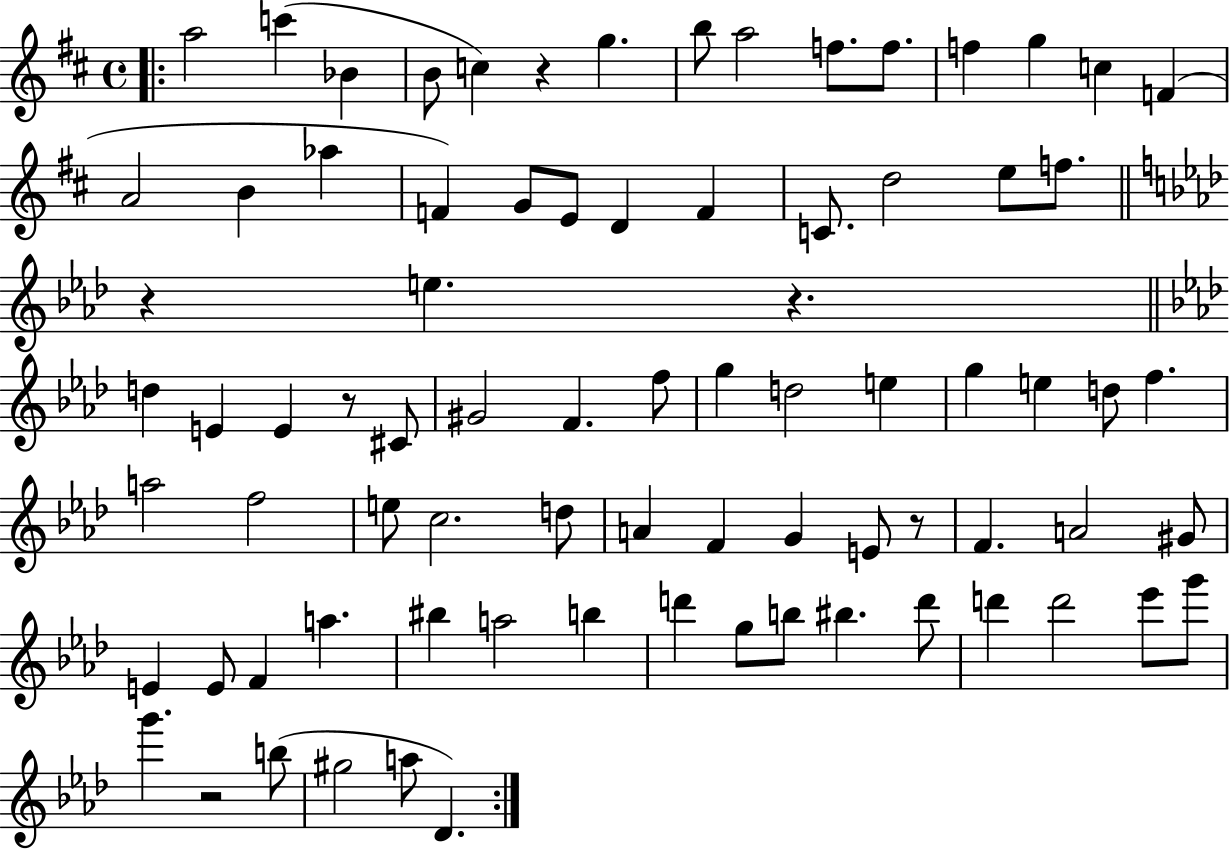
{
  \clef treble
  \time 4/4
  \defaultTimeSignature
  \key d \major
  \repeat volta 2 { \bar ".|:" a''2 c'''4( bes'4 | b'8 c''4) r4 g''4. | b''8 a''2 f''8. f''8. | f''4 g''4 c''4 f'4( | \break a'2 b'4 aes''4 | f'4) g'8 e'8 d'4 f'4 | c'8. d''2 e''8 f''8. | \bar "||" \break \key aes \major r4 e''4. r4. | \bar "||" \break \key f \minor d''4 e'4 e'4 r8 cis'8 | gis'2 f'4. f''8 | g''4 d''2 e''4 | g''4 e''4 d''8 f''4. | \break a''2 f''2 | e''8 c''2. d''8 | a'4 f'4 g'4 e'8 r8 | f'4. a'2 gis'8 | \break e'4 e'8 f'4 a''4. | bis''4 a''2 b''4 | d'''4 g''8 b''8 bis''4. d'''8 | d'''4 d'''2 ees'''8 g'''8 | \break g'''4. r2 b''8( | gis''2 a''8 des'4.) | }
}